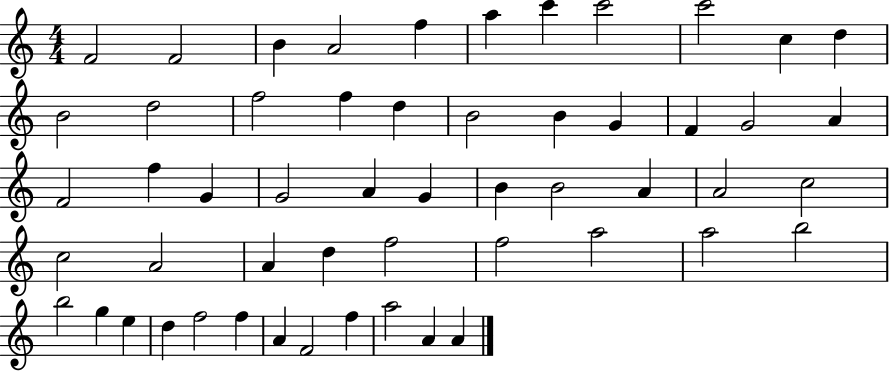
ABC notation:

X:1
T:
M:4/4
L:1/8
K:C
F4 F4 | B2 A4 f2 | a2 c'2 c'4 | c'4 c2 d2 |
B4 d4 | f4 f2 d2 | B4 B2 G2 | F2 G4 A2 |
F4 f2 G2 | G4 A2 G2 | B2 B4 A2 | A4 c4 |
c4 A4 | A2 d2 f4 | f4 a4 | a4 b4 |
b4 g2 e2 | d2 f4 f2 | A2 F4 f2 | a4 A2 A2 |]